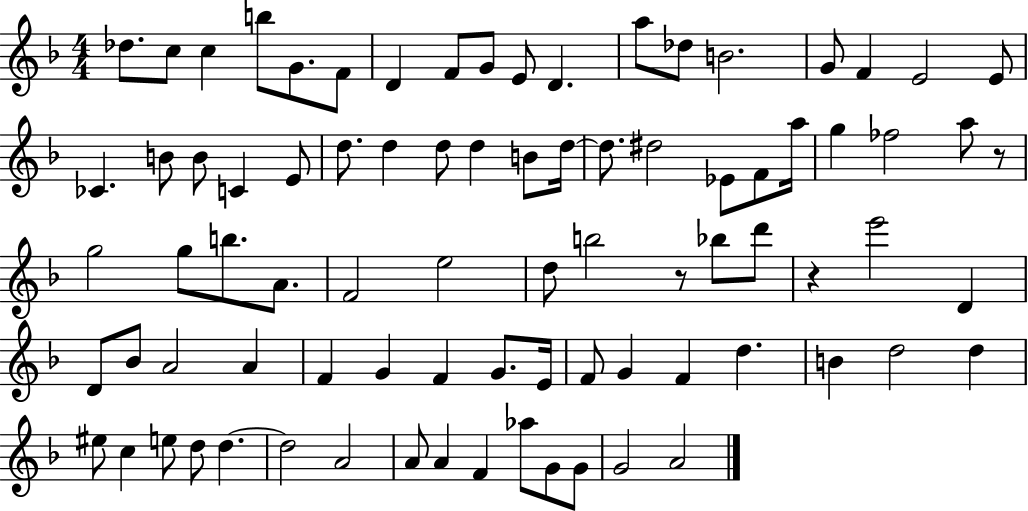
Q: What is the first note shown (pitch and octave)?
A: Db5